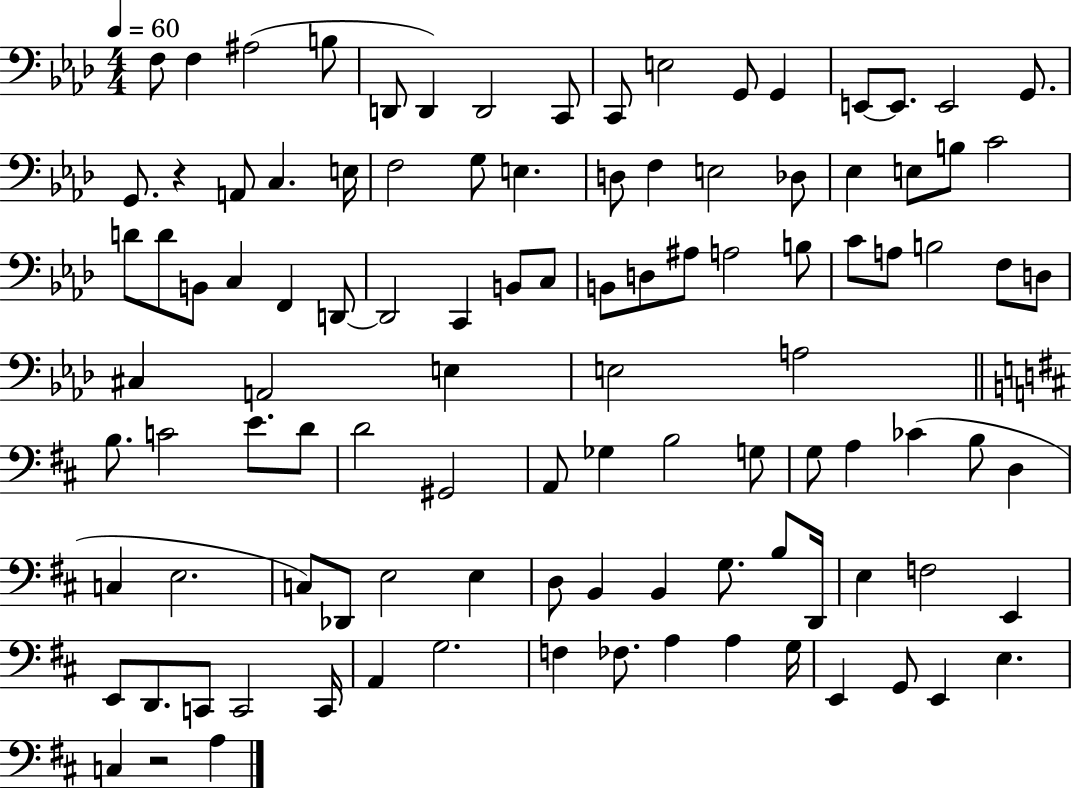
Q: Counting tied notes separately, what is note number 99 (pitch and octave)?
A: E2